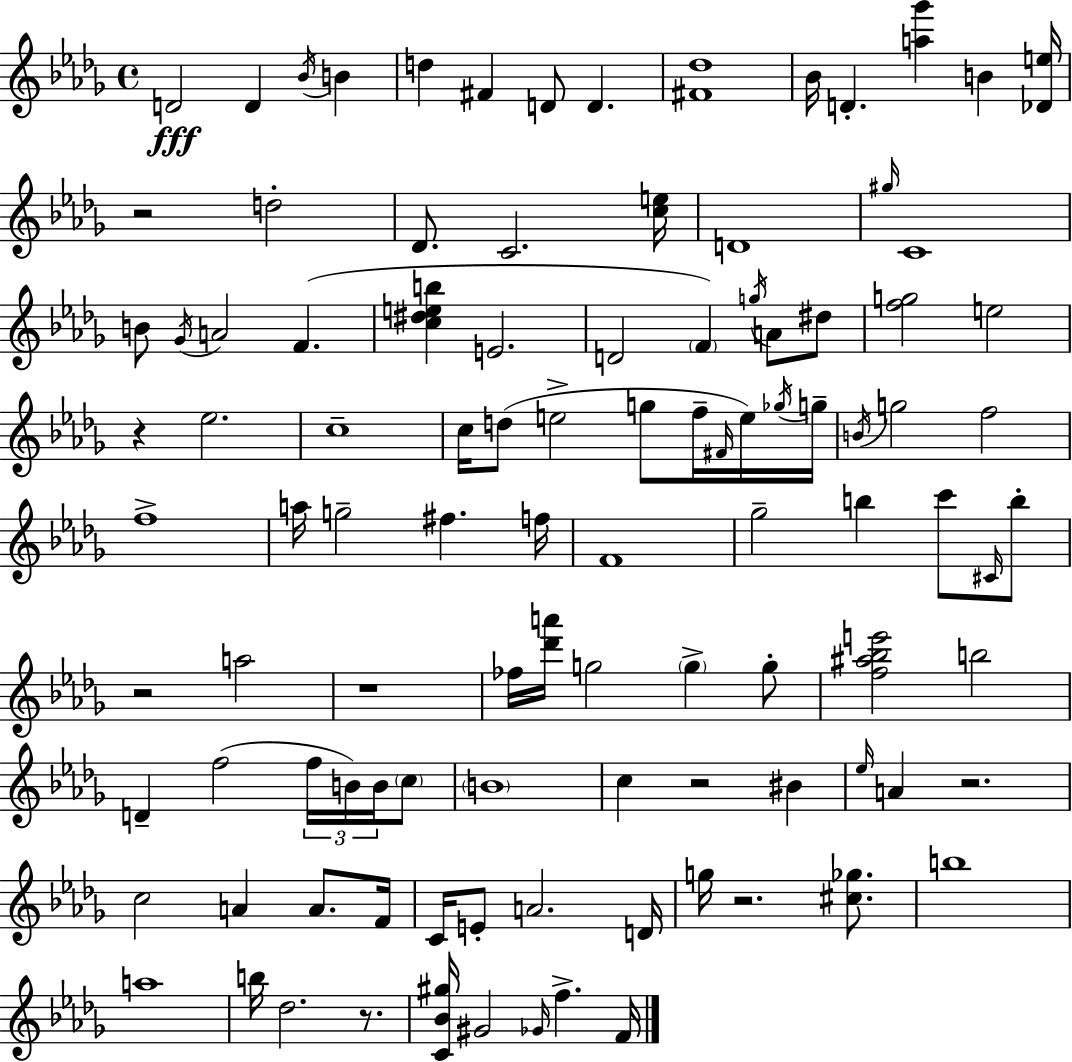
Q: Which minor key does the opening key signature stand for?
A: Bb minor